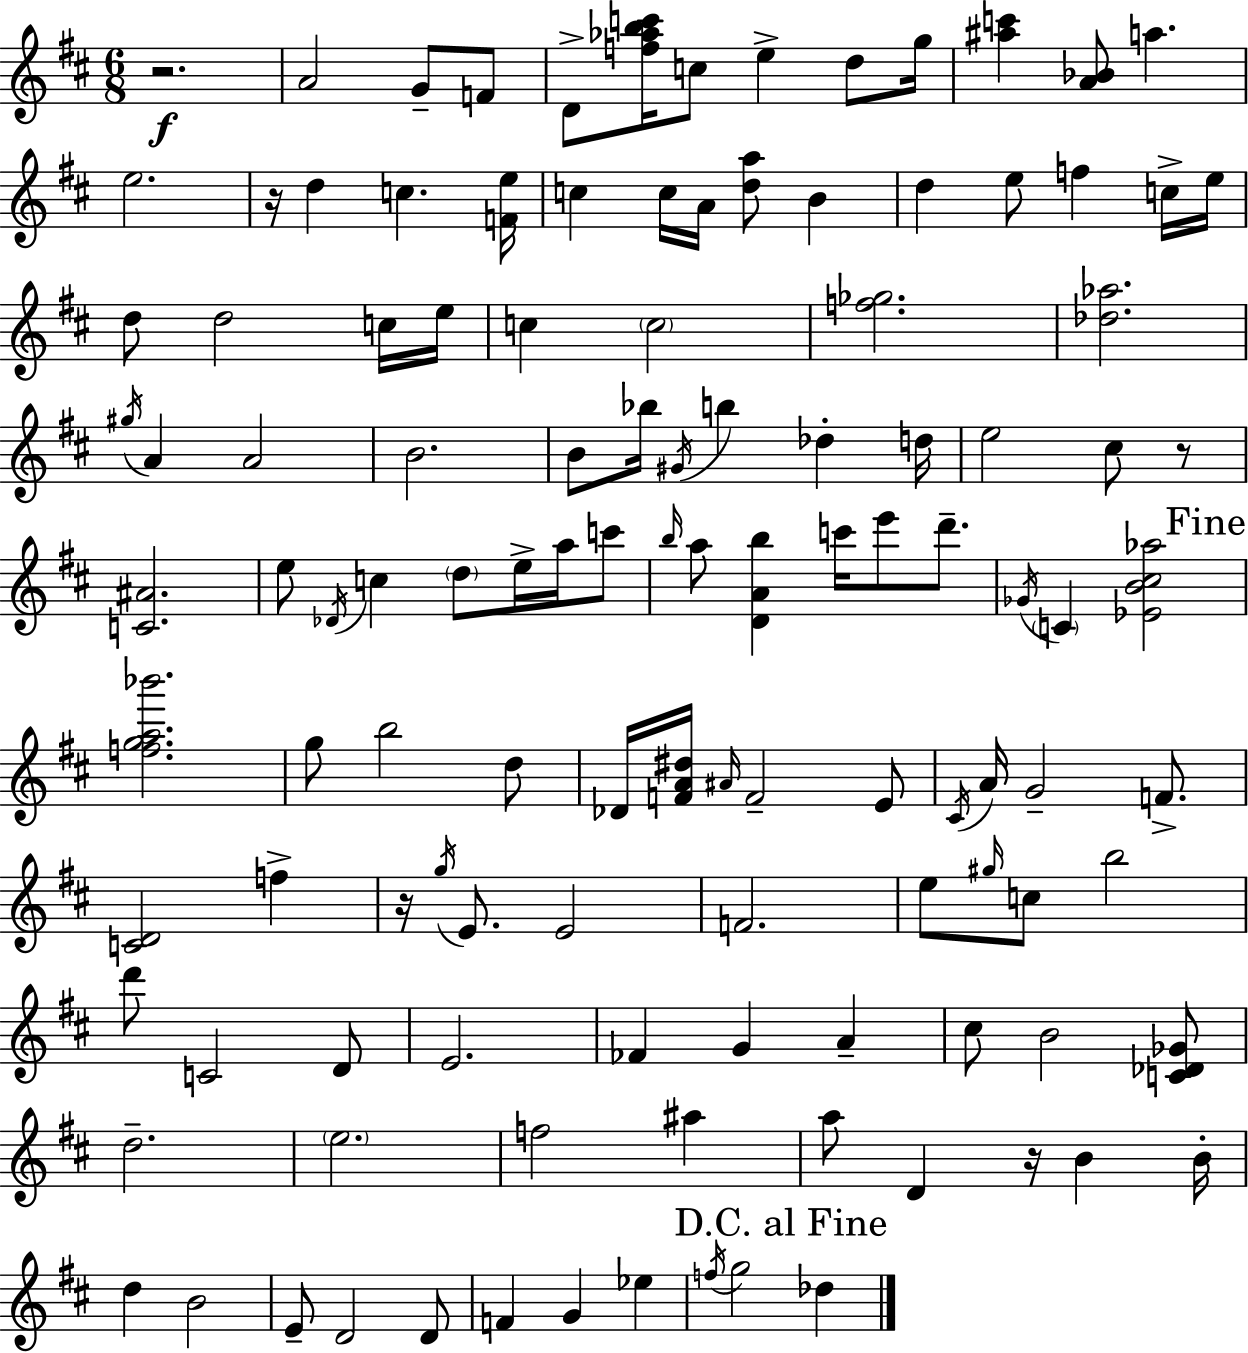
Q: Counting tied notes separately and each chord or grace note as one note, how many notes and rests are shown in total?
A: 120